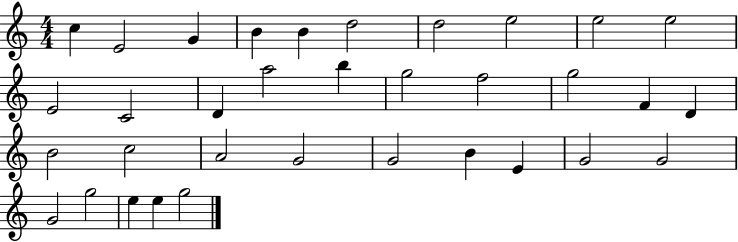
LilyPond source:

{
  \clef treble
  \numericTimeSignature
  \time 4/4
  \key c \major
  c''4 e'2 g'4 | b'4 b'4 d''2 | d''2 e''2 | e''2 e''2 | \break e'2 c'2 | d'4 a''2 b''4 | g''2 f''2 | g''2 f'4 d'4 | \break b'2 c''2 | a'2 g'2 | g'2 b'4 e'4 | g'2 g'2 | \break g'2 g''2 | e''4 e''4 g''2 | \bar "|."
}